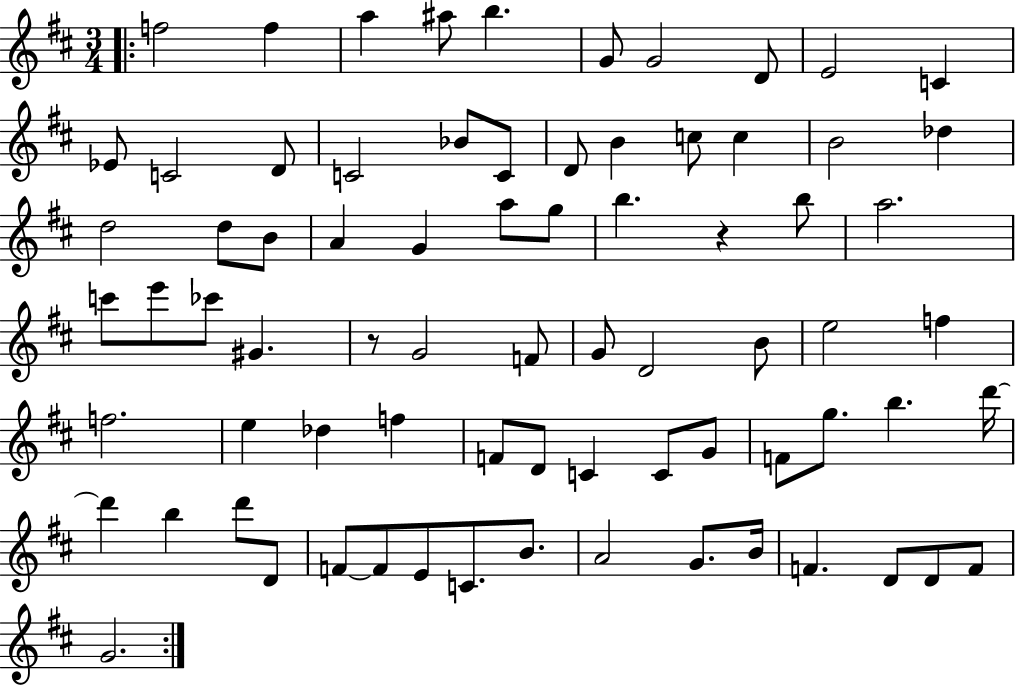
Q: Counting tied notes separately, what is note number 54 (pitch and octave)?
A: G5